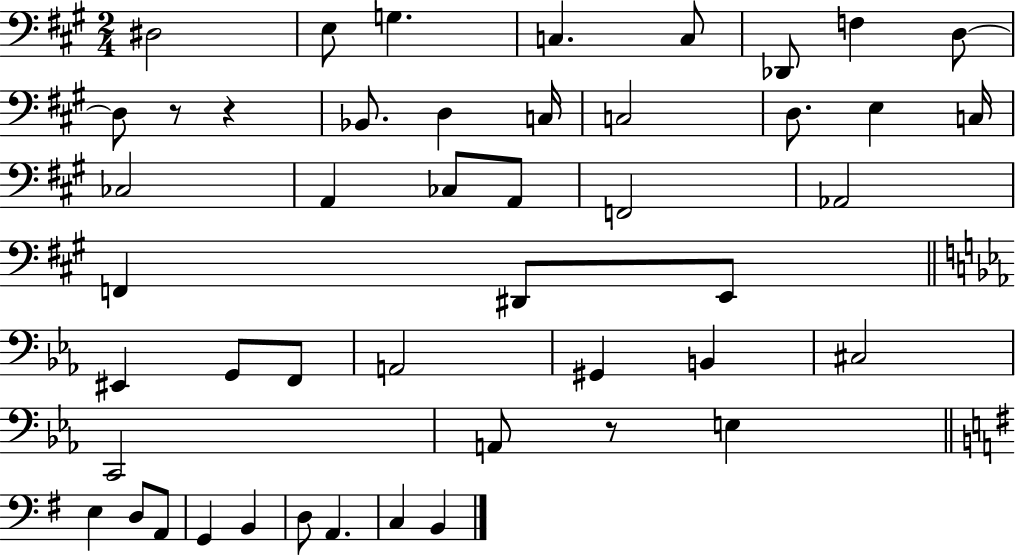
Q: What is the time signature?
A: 2/4